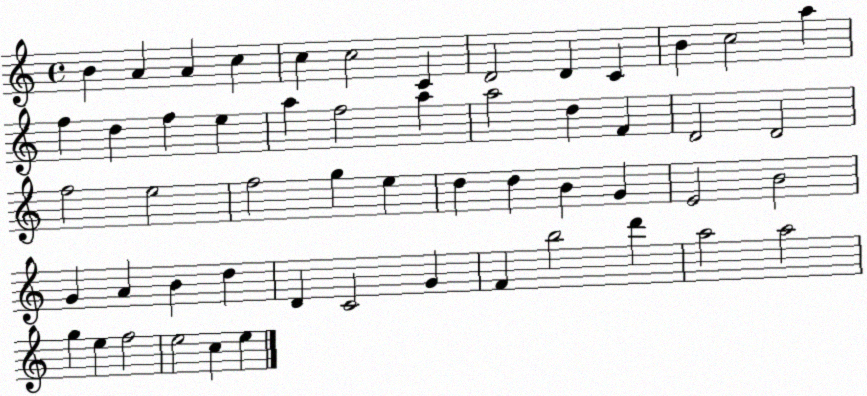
X:1
T:
M:C
L:1/8
K:C
B2 A2 A2 c2 | c2 c4 C2 | D4 D2 C2 | B2 c4 a2 |
f2 d2 f2 e2 | a2 f4 a2 | a4 d2 F2 | D4 D4 |
f4 e4 | f4 g2 e2 | d2 d2 B2 G2 | E4 B4 |
G2 A2 B2 d2 | D2 C4 G2 | F2 b4 d'2 | a4 a4 |
g2 e2 f4 | e4 c2 e2 |]